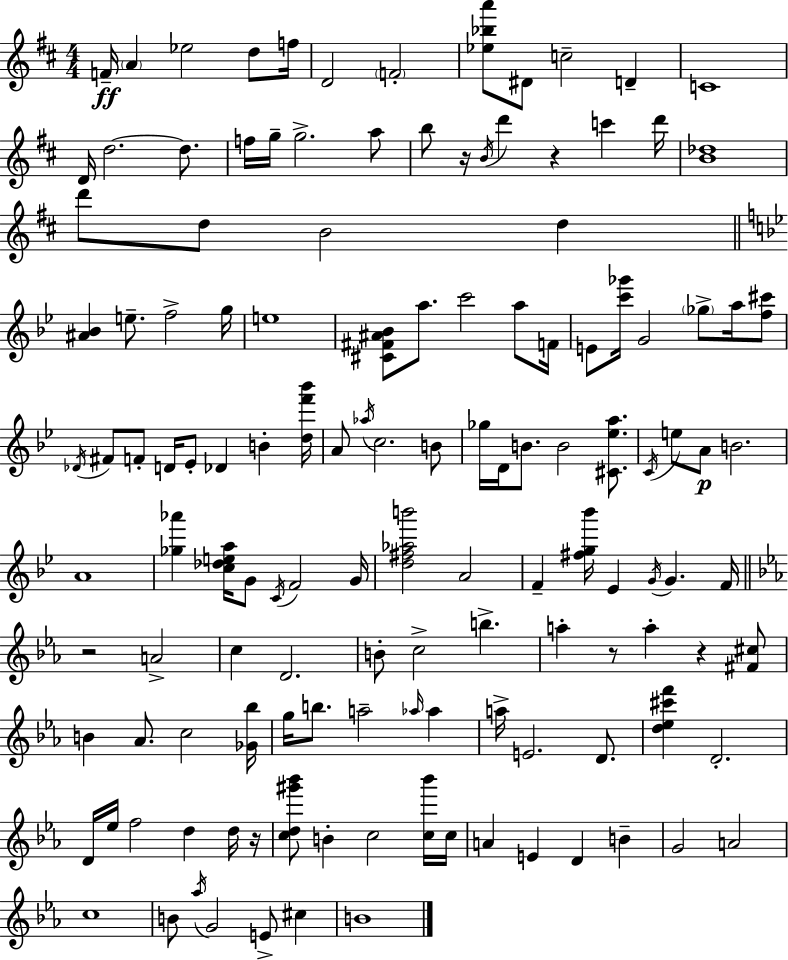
{
  \clef treble
  \numericTimeSignature
  \time 4/4
  \key d \major
  f'16--\ff \parenthesize a'4 ees''2 d''8 f''16 | d'2 \parenthesize f'2-. | <ees'' bes'' a'''>8 dis'8 c''2-- d'4-- | c'1 | \break d'16 d''2.~ d''8. | f''16 g''16-- g''2.-> a''8 | b''8 r16 \acciaccatura { b'16 } d'''4 r4 c'''4 d'''16 | <b' des''>1 | \break d'''8 d''8 b'2 d''4 | \bar "||" \break \key bes \major <ais' bes'>4 e''8.-- f''2-> g''16 | e''1 | <cis' fis' ais' bes'>8 a''8. c'''2 a''8 f'16 | e'8 <c''' ges'''>16 g'2 \parenthesize ges''8-> a''16 <f'' cis'''>8 | \break \acciaccatura { des'16 } fis'8 f'8-. d'16 ees'8-. des'4 b'4-. <d'' f''' bes'''>16 | a'8 \acciaccatura { aes''16 } c''2. b'8 | ges''16 d'16 b'8. b'2 <cis' ees'' a''>8. | \acciaccatura { c'16 } e''8 a'8\p b'2. | \break a'1 | <ges'' aes'''>4 <c'' des'' e'' a''>16 g'8 \acciaccatura { c'16 } f'2 g'16 | <d'' fis'' aes'' b'''>2 a'2 | f'4-- <fis'' g'' bes'''>16 ees'4 \acciaccatura { g'16 } g'4. f'16 | \break \bar "||" \break \key ees \major r2 a'2-> | c''4 d'2. | b'8-. c''2-> b''4.-> | a''4-. r8 a''4-. r4 <fis' cis''>8 | \break b'4 aes'8. c''2 <ges' bes''>16 | g''16 b''8. a''2-- \grace { aes''16 } aes''4 | a''16-> e'2. d'8. | <d'' ees'' cis''' f'''>4 d'2.-. | \break d'16 ees''16 f''2 d''4 d''16 r16 | <c'' d'' gis''' bes'''>8 b'4-. c''2 <c'' bes'''>16 c''16 | a'4 e'4 d'4 b'4-- | g'2 a'2 | \break c''1 | b'8 \acciaccatura { aes''16 } g'2 e'8-> cis''4 | b'1 | \bar "|."
}